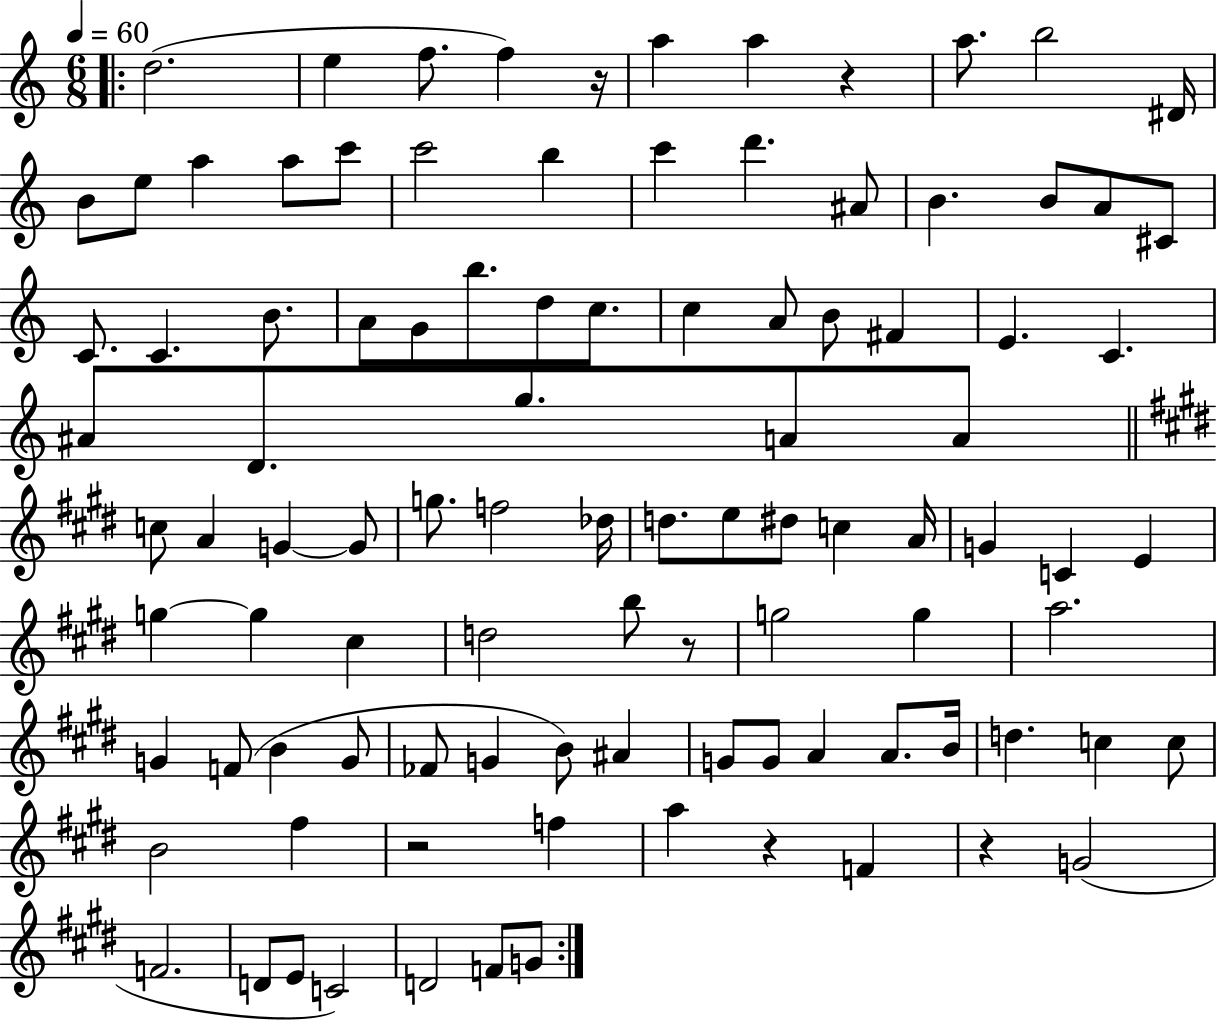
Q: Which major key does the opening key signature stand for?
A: C major